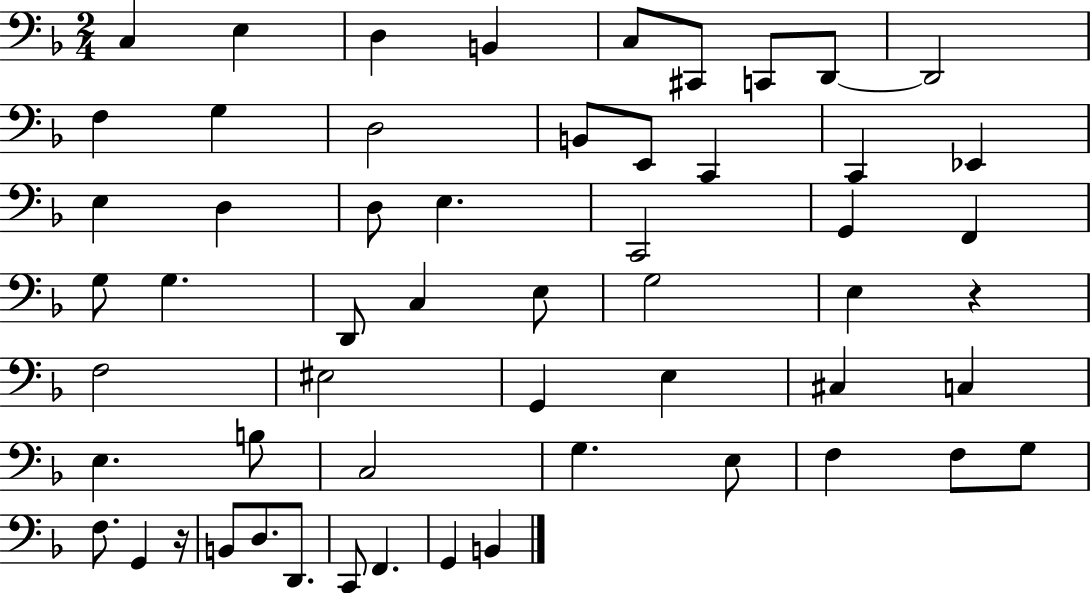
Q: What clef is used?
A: bass